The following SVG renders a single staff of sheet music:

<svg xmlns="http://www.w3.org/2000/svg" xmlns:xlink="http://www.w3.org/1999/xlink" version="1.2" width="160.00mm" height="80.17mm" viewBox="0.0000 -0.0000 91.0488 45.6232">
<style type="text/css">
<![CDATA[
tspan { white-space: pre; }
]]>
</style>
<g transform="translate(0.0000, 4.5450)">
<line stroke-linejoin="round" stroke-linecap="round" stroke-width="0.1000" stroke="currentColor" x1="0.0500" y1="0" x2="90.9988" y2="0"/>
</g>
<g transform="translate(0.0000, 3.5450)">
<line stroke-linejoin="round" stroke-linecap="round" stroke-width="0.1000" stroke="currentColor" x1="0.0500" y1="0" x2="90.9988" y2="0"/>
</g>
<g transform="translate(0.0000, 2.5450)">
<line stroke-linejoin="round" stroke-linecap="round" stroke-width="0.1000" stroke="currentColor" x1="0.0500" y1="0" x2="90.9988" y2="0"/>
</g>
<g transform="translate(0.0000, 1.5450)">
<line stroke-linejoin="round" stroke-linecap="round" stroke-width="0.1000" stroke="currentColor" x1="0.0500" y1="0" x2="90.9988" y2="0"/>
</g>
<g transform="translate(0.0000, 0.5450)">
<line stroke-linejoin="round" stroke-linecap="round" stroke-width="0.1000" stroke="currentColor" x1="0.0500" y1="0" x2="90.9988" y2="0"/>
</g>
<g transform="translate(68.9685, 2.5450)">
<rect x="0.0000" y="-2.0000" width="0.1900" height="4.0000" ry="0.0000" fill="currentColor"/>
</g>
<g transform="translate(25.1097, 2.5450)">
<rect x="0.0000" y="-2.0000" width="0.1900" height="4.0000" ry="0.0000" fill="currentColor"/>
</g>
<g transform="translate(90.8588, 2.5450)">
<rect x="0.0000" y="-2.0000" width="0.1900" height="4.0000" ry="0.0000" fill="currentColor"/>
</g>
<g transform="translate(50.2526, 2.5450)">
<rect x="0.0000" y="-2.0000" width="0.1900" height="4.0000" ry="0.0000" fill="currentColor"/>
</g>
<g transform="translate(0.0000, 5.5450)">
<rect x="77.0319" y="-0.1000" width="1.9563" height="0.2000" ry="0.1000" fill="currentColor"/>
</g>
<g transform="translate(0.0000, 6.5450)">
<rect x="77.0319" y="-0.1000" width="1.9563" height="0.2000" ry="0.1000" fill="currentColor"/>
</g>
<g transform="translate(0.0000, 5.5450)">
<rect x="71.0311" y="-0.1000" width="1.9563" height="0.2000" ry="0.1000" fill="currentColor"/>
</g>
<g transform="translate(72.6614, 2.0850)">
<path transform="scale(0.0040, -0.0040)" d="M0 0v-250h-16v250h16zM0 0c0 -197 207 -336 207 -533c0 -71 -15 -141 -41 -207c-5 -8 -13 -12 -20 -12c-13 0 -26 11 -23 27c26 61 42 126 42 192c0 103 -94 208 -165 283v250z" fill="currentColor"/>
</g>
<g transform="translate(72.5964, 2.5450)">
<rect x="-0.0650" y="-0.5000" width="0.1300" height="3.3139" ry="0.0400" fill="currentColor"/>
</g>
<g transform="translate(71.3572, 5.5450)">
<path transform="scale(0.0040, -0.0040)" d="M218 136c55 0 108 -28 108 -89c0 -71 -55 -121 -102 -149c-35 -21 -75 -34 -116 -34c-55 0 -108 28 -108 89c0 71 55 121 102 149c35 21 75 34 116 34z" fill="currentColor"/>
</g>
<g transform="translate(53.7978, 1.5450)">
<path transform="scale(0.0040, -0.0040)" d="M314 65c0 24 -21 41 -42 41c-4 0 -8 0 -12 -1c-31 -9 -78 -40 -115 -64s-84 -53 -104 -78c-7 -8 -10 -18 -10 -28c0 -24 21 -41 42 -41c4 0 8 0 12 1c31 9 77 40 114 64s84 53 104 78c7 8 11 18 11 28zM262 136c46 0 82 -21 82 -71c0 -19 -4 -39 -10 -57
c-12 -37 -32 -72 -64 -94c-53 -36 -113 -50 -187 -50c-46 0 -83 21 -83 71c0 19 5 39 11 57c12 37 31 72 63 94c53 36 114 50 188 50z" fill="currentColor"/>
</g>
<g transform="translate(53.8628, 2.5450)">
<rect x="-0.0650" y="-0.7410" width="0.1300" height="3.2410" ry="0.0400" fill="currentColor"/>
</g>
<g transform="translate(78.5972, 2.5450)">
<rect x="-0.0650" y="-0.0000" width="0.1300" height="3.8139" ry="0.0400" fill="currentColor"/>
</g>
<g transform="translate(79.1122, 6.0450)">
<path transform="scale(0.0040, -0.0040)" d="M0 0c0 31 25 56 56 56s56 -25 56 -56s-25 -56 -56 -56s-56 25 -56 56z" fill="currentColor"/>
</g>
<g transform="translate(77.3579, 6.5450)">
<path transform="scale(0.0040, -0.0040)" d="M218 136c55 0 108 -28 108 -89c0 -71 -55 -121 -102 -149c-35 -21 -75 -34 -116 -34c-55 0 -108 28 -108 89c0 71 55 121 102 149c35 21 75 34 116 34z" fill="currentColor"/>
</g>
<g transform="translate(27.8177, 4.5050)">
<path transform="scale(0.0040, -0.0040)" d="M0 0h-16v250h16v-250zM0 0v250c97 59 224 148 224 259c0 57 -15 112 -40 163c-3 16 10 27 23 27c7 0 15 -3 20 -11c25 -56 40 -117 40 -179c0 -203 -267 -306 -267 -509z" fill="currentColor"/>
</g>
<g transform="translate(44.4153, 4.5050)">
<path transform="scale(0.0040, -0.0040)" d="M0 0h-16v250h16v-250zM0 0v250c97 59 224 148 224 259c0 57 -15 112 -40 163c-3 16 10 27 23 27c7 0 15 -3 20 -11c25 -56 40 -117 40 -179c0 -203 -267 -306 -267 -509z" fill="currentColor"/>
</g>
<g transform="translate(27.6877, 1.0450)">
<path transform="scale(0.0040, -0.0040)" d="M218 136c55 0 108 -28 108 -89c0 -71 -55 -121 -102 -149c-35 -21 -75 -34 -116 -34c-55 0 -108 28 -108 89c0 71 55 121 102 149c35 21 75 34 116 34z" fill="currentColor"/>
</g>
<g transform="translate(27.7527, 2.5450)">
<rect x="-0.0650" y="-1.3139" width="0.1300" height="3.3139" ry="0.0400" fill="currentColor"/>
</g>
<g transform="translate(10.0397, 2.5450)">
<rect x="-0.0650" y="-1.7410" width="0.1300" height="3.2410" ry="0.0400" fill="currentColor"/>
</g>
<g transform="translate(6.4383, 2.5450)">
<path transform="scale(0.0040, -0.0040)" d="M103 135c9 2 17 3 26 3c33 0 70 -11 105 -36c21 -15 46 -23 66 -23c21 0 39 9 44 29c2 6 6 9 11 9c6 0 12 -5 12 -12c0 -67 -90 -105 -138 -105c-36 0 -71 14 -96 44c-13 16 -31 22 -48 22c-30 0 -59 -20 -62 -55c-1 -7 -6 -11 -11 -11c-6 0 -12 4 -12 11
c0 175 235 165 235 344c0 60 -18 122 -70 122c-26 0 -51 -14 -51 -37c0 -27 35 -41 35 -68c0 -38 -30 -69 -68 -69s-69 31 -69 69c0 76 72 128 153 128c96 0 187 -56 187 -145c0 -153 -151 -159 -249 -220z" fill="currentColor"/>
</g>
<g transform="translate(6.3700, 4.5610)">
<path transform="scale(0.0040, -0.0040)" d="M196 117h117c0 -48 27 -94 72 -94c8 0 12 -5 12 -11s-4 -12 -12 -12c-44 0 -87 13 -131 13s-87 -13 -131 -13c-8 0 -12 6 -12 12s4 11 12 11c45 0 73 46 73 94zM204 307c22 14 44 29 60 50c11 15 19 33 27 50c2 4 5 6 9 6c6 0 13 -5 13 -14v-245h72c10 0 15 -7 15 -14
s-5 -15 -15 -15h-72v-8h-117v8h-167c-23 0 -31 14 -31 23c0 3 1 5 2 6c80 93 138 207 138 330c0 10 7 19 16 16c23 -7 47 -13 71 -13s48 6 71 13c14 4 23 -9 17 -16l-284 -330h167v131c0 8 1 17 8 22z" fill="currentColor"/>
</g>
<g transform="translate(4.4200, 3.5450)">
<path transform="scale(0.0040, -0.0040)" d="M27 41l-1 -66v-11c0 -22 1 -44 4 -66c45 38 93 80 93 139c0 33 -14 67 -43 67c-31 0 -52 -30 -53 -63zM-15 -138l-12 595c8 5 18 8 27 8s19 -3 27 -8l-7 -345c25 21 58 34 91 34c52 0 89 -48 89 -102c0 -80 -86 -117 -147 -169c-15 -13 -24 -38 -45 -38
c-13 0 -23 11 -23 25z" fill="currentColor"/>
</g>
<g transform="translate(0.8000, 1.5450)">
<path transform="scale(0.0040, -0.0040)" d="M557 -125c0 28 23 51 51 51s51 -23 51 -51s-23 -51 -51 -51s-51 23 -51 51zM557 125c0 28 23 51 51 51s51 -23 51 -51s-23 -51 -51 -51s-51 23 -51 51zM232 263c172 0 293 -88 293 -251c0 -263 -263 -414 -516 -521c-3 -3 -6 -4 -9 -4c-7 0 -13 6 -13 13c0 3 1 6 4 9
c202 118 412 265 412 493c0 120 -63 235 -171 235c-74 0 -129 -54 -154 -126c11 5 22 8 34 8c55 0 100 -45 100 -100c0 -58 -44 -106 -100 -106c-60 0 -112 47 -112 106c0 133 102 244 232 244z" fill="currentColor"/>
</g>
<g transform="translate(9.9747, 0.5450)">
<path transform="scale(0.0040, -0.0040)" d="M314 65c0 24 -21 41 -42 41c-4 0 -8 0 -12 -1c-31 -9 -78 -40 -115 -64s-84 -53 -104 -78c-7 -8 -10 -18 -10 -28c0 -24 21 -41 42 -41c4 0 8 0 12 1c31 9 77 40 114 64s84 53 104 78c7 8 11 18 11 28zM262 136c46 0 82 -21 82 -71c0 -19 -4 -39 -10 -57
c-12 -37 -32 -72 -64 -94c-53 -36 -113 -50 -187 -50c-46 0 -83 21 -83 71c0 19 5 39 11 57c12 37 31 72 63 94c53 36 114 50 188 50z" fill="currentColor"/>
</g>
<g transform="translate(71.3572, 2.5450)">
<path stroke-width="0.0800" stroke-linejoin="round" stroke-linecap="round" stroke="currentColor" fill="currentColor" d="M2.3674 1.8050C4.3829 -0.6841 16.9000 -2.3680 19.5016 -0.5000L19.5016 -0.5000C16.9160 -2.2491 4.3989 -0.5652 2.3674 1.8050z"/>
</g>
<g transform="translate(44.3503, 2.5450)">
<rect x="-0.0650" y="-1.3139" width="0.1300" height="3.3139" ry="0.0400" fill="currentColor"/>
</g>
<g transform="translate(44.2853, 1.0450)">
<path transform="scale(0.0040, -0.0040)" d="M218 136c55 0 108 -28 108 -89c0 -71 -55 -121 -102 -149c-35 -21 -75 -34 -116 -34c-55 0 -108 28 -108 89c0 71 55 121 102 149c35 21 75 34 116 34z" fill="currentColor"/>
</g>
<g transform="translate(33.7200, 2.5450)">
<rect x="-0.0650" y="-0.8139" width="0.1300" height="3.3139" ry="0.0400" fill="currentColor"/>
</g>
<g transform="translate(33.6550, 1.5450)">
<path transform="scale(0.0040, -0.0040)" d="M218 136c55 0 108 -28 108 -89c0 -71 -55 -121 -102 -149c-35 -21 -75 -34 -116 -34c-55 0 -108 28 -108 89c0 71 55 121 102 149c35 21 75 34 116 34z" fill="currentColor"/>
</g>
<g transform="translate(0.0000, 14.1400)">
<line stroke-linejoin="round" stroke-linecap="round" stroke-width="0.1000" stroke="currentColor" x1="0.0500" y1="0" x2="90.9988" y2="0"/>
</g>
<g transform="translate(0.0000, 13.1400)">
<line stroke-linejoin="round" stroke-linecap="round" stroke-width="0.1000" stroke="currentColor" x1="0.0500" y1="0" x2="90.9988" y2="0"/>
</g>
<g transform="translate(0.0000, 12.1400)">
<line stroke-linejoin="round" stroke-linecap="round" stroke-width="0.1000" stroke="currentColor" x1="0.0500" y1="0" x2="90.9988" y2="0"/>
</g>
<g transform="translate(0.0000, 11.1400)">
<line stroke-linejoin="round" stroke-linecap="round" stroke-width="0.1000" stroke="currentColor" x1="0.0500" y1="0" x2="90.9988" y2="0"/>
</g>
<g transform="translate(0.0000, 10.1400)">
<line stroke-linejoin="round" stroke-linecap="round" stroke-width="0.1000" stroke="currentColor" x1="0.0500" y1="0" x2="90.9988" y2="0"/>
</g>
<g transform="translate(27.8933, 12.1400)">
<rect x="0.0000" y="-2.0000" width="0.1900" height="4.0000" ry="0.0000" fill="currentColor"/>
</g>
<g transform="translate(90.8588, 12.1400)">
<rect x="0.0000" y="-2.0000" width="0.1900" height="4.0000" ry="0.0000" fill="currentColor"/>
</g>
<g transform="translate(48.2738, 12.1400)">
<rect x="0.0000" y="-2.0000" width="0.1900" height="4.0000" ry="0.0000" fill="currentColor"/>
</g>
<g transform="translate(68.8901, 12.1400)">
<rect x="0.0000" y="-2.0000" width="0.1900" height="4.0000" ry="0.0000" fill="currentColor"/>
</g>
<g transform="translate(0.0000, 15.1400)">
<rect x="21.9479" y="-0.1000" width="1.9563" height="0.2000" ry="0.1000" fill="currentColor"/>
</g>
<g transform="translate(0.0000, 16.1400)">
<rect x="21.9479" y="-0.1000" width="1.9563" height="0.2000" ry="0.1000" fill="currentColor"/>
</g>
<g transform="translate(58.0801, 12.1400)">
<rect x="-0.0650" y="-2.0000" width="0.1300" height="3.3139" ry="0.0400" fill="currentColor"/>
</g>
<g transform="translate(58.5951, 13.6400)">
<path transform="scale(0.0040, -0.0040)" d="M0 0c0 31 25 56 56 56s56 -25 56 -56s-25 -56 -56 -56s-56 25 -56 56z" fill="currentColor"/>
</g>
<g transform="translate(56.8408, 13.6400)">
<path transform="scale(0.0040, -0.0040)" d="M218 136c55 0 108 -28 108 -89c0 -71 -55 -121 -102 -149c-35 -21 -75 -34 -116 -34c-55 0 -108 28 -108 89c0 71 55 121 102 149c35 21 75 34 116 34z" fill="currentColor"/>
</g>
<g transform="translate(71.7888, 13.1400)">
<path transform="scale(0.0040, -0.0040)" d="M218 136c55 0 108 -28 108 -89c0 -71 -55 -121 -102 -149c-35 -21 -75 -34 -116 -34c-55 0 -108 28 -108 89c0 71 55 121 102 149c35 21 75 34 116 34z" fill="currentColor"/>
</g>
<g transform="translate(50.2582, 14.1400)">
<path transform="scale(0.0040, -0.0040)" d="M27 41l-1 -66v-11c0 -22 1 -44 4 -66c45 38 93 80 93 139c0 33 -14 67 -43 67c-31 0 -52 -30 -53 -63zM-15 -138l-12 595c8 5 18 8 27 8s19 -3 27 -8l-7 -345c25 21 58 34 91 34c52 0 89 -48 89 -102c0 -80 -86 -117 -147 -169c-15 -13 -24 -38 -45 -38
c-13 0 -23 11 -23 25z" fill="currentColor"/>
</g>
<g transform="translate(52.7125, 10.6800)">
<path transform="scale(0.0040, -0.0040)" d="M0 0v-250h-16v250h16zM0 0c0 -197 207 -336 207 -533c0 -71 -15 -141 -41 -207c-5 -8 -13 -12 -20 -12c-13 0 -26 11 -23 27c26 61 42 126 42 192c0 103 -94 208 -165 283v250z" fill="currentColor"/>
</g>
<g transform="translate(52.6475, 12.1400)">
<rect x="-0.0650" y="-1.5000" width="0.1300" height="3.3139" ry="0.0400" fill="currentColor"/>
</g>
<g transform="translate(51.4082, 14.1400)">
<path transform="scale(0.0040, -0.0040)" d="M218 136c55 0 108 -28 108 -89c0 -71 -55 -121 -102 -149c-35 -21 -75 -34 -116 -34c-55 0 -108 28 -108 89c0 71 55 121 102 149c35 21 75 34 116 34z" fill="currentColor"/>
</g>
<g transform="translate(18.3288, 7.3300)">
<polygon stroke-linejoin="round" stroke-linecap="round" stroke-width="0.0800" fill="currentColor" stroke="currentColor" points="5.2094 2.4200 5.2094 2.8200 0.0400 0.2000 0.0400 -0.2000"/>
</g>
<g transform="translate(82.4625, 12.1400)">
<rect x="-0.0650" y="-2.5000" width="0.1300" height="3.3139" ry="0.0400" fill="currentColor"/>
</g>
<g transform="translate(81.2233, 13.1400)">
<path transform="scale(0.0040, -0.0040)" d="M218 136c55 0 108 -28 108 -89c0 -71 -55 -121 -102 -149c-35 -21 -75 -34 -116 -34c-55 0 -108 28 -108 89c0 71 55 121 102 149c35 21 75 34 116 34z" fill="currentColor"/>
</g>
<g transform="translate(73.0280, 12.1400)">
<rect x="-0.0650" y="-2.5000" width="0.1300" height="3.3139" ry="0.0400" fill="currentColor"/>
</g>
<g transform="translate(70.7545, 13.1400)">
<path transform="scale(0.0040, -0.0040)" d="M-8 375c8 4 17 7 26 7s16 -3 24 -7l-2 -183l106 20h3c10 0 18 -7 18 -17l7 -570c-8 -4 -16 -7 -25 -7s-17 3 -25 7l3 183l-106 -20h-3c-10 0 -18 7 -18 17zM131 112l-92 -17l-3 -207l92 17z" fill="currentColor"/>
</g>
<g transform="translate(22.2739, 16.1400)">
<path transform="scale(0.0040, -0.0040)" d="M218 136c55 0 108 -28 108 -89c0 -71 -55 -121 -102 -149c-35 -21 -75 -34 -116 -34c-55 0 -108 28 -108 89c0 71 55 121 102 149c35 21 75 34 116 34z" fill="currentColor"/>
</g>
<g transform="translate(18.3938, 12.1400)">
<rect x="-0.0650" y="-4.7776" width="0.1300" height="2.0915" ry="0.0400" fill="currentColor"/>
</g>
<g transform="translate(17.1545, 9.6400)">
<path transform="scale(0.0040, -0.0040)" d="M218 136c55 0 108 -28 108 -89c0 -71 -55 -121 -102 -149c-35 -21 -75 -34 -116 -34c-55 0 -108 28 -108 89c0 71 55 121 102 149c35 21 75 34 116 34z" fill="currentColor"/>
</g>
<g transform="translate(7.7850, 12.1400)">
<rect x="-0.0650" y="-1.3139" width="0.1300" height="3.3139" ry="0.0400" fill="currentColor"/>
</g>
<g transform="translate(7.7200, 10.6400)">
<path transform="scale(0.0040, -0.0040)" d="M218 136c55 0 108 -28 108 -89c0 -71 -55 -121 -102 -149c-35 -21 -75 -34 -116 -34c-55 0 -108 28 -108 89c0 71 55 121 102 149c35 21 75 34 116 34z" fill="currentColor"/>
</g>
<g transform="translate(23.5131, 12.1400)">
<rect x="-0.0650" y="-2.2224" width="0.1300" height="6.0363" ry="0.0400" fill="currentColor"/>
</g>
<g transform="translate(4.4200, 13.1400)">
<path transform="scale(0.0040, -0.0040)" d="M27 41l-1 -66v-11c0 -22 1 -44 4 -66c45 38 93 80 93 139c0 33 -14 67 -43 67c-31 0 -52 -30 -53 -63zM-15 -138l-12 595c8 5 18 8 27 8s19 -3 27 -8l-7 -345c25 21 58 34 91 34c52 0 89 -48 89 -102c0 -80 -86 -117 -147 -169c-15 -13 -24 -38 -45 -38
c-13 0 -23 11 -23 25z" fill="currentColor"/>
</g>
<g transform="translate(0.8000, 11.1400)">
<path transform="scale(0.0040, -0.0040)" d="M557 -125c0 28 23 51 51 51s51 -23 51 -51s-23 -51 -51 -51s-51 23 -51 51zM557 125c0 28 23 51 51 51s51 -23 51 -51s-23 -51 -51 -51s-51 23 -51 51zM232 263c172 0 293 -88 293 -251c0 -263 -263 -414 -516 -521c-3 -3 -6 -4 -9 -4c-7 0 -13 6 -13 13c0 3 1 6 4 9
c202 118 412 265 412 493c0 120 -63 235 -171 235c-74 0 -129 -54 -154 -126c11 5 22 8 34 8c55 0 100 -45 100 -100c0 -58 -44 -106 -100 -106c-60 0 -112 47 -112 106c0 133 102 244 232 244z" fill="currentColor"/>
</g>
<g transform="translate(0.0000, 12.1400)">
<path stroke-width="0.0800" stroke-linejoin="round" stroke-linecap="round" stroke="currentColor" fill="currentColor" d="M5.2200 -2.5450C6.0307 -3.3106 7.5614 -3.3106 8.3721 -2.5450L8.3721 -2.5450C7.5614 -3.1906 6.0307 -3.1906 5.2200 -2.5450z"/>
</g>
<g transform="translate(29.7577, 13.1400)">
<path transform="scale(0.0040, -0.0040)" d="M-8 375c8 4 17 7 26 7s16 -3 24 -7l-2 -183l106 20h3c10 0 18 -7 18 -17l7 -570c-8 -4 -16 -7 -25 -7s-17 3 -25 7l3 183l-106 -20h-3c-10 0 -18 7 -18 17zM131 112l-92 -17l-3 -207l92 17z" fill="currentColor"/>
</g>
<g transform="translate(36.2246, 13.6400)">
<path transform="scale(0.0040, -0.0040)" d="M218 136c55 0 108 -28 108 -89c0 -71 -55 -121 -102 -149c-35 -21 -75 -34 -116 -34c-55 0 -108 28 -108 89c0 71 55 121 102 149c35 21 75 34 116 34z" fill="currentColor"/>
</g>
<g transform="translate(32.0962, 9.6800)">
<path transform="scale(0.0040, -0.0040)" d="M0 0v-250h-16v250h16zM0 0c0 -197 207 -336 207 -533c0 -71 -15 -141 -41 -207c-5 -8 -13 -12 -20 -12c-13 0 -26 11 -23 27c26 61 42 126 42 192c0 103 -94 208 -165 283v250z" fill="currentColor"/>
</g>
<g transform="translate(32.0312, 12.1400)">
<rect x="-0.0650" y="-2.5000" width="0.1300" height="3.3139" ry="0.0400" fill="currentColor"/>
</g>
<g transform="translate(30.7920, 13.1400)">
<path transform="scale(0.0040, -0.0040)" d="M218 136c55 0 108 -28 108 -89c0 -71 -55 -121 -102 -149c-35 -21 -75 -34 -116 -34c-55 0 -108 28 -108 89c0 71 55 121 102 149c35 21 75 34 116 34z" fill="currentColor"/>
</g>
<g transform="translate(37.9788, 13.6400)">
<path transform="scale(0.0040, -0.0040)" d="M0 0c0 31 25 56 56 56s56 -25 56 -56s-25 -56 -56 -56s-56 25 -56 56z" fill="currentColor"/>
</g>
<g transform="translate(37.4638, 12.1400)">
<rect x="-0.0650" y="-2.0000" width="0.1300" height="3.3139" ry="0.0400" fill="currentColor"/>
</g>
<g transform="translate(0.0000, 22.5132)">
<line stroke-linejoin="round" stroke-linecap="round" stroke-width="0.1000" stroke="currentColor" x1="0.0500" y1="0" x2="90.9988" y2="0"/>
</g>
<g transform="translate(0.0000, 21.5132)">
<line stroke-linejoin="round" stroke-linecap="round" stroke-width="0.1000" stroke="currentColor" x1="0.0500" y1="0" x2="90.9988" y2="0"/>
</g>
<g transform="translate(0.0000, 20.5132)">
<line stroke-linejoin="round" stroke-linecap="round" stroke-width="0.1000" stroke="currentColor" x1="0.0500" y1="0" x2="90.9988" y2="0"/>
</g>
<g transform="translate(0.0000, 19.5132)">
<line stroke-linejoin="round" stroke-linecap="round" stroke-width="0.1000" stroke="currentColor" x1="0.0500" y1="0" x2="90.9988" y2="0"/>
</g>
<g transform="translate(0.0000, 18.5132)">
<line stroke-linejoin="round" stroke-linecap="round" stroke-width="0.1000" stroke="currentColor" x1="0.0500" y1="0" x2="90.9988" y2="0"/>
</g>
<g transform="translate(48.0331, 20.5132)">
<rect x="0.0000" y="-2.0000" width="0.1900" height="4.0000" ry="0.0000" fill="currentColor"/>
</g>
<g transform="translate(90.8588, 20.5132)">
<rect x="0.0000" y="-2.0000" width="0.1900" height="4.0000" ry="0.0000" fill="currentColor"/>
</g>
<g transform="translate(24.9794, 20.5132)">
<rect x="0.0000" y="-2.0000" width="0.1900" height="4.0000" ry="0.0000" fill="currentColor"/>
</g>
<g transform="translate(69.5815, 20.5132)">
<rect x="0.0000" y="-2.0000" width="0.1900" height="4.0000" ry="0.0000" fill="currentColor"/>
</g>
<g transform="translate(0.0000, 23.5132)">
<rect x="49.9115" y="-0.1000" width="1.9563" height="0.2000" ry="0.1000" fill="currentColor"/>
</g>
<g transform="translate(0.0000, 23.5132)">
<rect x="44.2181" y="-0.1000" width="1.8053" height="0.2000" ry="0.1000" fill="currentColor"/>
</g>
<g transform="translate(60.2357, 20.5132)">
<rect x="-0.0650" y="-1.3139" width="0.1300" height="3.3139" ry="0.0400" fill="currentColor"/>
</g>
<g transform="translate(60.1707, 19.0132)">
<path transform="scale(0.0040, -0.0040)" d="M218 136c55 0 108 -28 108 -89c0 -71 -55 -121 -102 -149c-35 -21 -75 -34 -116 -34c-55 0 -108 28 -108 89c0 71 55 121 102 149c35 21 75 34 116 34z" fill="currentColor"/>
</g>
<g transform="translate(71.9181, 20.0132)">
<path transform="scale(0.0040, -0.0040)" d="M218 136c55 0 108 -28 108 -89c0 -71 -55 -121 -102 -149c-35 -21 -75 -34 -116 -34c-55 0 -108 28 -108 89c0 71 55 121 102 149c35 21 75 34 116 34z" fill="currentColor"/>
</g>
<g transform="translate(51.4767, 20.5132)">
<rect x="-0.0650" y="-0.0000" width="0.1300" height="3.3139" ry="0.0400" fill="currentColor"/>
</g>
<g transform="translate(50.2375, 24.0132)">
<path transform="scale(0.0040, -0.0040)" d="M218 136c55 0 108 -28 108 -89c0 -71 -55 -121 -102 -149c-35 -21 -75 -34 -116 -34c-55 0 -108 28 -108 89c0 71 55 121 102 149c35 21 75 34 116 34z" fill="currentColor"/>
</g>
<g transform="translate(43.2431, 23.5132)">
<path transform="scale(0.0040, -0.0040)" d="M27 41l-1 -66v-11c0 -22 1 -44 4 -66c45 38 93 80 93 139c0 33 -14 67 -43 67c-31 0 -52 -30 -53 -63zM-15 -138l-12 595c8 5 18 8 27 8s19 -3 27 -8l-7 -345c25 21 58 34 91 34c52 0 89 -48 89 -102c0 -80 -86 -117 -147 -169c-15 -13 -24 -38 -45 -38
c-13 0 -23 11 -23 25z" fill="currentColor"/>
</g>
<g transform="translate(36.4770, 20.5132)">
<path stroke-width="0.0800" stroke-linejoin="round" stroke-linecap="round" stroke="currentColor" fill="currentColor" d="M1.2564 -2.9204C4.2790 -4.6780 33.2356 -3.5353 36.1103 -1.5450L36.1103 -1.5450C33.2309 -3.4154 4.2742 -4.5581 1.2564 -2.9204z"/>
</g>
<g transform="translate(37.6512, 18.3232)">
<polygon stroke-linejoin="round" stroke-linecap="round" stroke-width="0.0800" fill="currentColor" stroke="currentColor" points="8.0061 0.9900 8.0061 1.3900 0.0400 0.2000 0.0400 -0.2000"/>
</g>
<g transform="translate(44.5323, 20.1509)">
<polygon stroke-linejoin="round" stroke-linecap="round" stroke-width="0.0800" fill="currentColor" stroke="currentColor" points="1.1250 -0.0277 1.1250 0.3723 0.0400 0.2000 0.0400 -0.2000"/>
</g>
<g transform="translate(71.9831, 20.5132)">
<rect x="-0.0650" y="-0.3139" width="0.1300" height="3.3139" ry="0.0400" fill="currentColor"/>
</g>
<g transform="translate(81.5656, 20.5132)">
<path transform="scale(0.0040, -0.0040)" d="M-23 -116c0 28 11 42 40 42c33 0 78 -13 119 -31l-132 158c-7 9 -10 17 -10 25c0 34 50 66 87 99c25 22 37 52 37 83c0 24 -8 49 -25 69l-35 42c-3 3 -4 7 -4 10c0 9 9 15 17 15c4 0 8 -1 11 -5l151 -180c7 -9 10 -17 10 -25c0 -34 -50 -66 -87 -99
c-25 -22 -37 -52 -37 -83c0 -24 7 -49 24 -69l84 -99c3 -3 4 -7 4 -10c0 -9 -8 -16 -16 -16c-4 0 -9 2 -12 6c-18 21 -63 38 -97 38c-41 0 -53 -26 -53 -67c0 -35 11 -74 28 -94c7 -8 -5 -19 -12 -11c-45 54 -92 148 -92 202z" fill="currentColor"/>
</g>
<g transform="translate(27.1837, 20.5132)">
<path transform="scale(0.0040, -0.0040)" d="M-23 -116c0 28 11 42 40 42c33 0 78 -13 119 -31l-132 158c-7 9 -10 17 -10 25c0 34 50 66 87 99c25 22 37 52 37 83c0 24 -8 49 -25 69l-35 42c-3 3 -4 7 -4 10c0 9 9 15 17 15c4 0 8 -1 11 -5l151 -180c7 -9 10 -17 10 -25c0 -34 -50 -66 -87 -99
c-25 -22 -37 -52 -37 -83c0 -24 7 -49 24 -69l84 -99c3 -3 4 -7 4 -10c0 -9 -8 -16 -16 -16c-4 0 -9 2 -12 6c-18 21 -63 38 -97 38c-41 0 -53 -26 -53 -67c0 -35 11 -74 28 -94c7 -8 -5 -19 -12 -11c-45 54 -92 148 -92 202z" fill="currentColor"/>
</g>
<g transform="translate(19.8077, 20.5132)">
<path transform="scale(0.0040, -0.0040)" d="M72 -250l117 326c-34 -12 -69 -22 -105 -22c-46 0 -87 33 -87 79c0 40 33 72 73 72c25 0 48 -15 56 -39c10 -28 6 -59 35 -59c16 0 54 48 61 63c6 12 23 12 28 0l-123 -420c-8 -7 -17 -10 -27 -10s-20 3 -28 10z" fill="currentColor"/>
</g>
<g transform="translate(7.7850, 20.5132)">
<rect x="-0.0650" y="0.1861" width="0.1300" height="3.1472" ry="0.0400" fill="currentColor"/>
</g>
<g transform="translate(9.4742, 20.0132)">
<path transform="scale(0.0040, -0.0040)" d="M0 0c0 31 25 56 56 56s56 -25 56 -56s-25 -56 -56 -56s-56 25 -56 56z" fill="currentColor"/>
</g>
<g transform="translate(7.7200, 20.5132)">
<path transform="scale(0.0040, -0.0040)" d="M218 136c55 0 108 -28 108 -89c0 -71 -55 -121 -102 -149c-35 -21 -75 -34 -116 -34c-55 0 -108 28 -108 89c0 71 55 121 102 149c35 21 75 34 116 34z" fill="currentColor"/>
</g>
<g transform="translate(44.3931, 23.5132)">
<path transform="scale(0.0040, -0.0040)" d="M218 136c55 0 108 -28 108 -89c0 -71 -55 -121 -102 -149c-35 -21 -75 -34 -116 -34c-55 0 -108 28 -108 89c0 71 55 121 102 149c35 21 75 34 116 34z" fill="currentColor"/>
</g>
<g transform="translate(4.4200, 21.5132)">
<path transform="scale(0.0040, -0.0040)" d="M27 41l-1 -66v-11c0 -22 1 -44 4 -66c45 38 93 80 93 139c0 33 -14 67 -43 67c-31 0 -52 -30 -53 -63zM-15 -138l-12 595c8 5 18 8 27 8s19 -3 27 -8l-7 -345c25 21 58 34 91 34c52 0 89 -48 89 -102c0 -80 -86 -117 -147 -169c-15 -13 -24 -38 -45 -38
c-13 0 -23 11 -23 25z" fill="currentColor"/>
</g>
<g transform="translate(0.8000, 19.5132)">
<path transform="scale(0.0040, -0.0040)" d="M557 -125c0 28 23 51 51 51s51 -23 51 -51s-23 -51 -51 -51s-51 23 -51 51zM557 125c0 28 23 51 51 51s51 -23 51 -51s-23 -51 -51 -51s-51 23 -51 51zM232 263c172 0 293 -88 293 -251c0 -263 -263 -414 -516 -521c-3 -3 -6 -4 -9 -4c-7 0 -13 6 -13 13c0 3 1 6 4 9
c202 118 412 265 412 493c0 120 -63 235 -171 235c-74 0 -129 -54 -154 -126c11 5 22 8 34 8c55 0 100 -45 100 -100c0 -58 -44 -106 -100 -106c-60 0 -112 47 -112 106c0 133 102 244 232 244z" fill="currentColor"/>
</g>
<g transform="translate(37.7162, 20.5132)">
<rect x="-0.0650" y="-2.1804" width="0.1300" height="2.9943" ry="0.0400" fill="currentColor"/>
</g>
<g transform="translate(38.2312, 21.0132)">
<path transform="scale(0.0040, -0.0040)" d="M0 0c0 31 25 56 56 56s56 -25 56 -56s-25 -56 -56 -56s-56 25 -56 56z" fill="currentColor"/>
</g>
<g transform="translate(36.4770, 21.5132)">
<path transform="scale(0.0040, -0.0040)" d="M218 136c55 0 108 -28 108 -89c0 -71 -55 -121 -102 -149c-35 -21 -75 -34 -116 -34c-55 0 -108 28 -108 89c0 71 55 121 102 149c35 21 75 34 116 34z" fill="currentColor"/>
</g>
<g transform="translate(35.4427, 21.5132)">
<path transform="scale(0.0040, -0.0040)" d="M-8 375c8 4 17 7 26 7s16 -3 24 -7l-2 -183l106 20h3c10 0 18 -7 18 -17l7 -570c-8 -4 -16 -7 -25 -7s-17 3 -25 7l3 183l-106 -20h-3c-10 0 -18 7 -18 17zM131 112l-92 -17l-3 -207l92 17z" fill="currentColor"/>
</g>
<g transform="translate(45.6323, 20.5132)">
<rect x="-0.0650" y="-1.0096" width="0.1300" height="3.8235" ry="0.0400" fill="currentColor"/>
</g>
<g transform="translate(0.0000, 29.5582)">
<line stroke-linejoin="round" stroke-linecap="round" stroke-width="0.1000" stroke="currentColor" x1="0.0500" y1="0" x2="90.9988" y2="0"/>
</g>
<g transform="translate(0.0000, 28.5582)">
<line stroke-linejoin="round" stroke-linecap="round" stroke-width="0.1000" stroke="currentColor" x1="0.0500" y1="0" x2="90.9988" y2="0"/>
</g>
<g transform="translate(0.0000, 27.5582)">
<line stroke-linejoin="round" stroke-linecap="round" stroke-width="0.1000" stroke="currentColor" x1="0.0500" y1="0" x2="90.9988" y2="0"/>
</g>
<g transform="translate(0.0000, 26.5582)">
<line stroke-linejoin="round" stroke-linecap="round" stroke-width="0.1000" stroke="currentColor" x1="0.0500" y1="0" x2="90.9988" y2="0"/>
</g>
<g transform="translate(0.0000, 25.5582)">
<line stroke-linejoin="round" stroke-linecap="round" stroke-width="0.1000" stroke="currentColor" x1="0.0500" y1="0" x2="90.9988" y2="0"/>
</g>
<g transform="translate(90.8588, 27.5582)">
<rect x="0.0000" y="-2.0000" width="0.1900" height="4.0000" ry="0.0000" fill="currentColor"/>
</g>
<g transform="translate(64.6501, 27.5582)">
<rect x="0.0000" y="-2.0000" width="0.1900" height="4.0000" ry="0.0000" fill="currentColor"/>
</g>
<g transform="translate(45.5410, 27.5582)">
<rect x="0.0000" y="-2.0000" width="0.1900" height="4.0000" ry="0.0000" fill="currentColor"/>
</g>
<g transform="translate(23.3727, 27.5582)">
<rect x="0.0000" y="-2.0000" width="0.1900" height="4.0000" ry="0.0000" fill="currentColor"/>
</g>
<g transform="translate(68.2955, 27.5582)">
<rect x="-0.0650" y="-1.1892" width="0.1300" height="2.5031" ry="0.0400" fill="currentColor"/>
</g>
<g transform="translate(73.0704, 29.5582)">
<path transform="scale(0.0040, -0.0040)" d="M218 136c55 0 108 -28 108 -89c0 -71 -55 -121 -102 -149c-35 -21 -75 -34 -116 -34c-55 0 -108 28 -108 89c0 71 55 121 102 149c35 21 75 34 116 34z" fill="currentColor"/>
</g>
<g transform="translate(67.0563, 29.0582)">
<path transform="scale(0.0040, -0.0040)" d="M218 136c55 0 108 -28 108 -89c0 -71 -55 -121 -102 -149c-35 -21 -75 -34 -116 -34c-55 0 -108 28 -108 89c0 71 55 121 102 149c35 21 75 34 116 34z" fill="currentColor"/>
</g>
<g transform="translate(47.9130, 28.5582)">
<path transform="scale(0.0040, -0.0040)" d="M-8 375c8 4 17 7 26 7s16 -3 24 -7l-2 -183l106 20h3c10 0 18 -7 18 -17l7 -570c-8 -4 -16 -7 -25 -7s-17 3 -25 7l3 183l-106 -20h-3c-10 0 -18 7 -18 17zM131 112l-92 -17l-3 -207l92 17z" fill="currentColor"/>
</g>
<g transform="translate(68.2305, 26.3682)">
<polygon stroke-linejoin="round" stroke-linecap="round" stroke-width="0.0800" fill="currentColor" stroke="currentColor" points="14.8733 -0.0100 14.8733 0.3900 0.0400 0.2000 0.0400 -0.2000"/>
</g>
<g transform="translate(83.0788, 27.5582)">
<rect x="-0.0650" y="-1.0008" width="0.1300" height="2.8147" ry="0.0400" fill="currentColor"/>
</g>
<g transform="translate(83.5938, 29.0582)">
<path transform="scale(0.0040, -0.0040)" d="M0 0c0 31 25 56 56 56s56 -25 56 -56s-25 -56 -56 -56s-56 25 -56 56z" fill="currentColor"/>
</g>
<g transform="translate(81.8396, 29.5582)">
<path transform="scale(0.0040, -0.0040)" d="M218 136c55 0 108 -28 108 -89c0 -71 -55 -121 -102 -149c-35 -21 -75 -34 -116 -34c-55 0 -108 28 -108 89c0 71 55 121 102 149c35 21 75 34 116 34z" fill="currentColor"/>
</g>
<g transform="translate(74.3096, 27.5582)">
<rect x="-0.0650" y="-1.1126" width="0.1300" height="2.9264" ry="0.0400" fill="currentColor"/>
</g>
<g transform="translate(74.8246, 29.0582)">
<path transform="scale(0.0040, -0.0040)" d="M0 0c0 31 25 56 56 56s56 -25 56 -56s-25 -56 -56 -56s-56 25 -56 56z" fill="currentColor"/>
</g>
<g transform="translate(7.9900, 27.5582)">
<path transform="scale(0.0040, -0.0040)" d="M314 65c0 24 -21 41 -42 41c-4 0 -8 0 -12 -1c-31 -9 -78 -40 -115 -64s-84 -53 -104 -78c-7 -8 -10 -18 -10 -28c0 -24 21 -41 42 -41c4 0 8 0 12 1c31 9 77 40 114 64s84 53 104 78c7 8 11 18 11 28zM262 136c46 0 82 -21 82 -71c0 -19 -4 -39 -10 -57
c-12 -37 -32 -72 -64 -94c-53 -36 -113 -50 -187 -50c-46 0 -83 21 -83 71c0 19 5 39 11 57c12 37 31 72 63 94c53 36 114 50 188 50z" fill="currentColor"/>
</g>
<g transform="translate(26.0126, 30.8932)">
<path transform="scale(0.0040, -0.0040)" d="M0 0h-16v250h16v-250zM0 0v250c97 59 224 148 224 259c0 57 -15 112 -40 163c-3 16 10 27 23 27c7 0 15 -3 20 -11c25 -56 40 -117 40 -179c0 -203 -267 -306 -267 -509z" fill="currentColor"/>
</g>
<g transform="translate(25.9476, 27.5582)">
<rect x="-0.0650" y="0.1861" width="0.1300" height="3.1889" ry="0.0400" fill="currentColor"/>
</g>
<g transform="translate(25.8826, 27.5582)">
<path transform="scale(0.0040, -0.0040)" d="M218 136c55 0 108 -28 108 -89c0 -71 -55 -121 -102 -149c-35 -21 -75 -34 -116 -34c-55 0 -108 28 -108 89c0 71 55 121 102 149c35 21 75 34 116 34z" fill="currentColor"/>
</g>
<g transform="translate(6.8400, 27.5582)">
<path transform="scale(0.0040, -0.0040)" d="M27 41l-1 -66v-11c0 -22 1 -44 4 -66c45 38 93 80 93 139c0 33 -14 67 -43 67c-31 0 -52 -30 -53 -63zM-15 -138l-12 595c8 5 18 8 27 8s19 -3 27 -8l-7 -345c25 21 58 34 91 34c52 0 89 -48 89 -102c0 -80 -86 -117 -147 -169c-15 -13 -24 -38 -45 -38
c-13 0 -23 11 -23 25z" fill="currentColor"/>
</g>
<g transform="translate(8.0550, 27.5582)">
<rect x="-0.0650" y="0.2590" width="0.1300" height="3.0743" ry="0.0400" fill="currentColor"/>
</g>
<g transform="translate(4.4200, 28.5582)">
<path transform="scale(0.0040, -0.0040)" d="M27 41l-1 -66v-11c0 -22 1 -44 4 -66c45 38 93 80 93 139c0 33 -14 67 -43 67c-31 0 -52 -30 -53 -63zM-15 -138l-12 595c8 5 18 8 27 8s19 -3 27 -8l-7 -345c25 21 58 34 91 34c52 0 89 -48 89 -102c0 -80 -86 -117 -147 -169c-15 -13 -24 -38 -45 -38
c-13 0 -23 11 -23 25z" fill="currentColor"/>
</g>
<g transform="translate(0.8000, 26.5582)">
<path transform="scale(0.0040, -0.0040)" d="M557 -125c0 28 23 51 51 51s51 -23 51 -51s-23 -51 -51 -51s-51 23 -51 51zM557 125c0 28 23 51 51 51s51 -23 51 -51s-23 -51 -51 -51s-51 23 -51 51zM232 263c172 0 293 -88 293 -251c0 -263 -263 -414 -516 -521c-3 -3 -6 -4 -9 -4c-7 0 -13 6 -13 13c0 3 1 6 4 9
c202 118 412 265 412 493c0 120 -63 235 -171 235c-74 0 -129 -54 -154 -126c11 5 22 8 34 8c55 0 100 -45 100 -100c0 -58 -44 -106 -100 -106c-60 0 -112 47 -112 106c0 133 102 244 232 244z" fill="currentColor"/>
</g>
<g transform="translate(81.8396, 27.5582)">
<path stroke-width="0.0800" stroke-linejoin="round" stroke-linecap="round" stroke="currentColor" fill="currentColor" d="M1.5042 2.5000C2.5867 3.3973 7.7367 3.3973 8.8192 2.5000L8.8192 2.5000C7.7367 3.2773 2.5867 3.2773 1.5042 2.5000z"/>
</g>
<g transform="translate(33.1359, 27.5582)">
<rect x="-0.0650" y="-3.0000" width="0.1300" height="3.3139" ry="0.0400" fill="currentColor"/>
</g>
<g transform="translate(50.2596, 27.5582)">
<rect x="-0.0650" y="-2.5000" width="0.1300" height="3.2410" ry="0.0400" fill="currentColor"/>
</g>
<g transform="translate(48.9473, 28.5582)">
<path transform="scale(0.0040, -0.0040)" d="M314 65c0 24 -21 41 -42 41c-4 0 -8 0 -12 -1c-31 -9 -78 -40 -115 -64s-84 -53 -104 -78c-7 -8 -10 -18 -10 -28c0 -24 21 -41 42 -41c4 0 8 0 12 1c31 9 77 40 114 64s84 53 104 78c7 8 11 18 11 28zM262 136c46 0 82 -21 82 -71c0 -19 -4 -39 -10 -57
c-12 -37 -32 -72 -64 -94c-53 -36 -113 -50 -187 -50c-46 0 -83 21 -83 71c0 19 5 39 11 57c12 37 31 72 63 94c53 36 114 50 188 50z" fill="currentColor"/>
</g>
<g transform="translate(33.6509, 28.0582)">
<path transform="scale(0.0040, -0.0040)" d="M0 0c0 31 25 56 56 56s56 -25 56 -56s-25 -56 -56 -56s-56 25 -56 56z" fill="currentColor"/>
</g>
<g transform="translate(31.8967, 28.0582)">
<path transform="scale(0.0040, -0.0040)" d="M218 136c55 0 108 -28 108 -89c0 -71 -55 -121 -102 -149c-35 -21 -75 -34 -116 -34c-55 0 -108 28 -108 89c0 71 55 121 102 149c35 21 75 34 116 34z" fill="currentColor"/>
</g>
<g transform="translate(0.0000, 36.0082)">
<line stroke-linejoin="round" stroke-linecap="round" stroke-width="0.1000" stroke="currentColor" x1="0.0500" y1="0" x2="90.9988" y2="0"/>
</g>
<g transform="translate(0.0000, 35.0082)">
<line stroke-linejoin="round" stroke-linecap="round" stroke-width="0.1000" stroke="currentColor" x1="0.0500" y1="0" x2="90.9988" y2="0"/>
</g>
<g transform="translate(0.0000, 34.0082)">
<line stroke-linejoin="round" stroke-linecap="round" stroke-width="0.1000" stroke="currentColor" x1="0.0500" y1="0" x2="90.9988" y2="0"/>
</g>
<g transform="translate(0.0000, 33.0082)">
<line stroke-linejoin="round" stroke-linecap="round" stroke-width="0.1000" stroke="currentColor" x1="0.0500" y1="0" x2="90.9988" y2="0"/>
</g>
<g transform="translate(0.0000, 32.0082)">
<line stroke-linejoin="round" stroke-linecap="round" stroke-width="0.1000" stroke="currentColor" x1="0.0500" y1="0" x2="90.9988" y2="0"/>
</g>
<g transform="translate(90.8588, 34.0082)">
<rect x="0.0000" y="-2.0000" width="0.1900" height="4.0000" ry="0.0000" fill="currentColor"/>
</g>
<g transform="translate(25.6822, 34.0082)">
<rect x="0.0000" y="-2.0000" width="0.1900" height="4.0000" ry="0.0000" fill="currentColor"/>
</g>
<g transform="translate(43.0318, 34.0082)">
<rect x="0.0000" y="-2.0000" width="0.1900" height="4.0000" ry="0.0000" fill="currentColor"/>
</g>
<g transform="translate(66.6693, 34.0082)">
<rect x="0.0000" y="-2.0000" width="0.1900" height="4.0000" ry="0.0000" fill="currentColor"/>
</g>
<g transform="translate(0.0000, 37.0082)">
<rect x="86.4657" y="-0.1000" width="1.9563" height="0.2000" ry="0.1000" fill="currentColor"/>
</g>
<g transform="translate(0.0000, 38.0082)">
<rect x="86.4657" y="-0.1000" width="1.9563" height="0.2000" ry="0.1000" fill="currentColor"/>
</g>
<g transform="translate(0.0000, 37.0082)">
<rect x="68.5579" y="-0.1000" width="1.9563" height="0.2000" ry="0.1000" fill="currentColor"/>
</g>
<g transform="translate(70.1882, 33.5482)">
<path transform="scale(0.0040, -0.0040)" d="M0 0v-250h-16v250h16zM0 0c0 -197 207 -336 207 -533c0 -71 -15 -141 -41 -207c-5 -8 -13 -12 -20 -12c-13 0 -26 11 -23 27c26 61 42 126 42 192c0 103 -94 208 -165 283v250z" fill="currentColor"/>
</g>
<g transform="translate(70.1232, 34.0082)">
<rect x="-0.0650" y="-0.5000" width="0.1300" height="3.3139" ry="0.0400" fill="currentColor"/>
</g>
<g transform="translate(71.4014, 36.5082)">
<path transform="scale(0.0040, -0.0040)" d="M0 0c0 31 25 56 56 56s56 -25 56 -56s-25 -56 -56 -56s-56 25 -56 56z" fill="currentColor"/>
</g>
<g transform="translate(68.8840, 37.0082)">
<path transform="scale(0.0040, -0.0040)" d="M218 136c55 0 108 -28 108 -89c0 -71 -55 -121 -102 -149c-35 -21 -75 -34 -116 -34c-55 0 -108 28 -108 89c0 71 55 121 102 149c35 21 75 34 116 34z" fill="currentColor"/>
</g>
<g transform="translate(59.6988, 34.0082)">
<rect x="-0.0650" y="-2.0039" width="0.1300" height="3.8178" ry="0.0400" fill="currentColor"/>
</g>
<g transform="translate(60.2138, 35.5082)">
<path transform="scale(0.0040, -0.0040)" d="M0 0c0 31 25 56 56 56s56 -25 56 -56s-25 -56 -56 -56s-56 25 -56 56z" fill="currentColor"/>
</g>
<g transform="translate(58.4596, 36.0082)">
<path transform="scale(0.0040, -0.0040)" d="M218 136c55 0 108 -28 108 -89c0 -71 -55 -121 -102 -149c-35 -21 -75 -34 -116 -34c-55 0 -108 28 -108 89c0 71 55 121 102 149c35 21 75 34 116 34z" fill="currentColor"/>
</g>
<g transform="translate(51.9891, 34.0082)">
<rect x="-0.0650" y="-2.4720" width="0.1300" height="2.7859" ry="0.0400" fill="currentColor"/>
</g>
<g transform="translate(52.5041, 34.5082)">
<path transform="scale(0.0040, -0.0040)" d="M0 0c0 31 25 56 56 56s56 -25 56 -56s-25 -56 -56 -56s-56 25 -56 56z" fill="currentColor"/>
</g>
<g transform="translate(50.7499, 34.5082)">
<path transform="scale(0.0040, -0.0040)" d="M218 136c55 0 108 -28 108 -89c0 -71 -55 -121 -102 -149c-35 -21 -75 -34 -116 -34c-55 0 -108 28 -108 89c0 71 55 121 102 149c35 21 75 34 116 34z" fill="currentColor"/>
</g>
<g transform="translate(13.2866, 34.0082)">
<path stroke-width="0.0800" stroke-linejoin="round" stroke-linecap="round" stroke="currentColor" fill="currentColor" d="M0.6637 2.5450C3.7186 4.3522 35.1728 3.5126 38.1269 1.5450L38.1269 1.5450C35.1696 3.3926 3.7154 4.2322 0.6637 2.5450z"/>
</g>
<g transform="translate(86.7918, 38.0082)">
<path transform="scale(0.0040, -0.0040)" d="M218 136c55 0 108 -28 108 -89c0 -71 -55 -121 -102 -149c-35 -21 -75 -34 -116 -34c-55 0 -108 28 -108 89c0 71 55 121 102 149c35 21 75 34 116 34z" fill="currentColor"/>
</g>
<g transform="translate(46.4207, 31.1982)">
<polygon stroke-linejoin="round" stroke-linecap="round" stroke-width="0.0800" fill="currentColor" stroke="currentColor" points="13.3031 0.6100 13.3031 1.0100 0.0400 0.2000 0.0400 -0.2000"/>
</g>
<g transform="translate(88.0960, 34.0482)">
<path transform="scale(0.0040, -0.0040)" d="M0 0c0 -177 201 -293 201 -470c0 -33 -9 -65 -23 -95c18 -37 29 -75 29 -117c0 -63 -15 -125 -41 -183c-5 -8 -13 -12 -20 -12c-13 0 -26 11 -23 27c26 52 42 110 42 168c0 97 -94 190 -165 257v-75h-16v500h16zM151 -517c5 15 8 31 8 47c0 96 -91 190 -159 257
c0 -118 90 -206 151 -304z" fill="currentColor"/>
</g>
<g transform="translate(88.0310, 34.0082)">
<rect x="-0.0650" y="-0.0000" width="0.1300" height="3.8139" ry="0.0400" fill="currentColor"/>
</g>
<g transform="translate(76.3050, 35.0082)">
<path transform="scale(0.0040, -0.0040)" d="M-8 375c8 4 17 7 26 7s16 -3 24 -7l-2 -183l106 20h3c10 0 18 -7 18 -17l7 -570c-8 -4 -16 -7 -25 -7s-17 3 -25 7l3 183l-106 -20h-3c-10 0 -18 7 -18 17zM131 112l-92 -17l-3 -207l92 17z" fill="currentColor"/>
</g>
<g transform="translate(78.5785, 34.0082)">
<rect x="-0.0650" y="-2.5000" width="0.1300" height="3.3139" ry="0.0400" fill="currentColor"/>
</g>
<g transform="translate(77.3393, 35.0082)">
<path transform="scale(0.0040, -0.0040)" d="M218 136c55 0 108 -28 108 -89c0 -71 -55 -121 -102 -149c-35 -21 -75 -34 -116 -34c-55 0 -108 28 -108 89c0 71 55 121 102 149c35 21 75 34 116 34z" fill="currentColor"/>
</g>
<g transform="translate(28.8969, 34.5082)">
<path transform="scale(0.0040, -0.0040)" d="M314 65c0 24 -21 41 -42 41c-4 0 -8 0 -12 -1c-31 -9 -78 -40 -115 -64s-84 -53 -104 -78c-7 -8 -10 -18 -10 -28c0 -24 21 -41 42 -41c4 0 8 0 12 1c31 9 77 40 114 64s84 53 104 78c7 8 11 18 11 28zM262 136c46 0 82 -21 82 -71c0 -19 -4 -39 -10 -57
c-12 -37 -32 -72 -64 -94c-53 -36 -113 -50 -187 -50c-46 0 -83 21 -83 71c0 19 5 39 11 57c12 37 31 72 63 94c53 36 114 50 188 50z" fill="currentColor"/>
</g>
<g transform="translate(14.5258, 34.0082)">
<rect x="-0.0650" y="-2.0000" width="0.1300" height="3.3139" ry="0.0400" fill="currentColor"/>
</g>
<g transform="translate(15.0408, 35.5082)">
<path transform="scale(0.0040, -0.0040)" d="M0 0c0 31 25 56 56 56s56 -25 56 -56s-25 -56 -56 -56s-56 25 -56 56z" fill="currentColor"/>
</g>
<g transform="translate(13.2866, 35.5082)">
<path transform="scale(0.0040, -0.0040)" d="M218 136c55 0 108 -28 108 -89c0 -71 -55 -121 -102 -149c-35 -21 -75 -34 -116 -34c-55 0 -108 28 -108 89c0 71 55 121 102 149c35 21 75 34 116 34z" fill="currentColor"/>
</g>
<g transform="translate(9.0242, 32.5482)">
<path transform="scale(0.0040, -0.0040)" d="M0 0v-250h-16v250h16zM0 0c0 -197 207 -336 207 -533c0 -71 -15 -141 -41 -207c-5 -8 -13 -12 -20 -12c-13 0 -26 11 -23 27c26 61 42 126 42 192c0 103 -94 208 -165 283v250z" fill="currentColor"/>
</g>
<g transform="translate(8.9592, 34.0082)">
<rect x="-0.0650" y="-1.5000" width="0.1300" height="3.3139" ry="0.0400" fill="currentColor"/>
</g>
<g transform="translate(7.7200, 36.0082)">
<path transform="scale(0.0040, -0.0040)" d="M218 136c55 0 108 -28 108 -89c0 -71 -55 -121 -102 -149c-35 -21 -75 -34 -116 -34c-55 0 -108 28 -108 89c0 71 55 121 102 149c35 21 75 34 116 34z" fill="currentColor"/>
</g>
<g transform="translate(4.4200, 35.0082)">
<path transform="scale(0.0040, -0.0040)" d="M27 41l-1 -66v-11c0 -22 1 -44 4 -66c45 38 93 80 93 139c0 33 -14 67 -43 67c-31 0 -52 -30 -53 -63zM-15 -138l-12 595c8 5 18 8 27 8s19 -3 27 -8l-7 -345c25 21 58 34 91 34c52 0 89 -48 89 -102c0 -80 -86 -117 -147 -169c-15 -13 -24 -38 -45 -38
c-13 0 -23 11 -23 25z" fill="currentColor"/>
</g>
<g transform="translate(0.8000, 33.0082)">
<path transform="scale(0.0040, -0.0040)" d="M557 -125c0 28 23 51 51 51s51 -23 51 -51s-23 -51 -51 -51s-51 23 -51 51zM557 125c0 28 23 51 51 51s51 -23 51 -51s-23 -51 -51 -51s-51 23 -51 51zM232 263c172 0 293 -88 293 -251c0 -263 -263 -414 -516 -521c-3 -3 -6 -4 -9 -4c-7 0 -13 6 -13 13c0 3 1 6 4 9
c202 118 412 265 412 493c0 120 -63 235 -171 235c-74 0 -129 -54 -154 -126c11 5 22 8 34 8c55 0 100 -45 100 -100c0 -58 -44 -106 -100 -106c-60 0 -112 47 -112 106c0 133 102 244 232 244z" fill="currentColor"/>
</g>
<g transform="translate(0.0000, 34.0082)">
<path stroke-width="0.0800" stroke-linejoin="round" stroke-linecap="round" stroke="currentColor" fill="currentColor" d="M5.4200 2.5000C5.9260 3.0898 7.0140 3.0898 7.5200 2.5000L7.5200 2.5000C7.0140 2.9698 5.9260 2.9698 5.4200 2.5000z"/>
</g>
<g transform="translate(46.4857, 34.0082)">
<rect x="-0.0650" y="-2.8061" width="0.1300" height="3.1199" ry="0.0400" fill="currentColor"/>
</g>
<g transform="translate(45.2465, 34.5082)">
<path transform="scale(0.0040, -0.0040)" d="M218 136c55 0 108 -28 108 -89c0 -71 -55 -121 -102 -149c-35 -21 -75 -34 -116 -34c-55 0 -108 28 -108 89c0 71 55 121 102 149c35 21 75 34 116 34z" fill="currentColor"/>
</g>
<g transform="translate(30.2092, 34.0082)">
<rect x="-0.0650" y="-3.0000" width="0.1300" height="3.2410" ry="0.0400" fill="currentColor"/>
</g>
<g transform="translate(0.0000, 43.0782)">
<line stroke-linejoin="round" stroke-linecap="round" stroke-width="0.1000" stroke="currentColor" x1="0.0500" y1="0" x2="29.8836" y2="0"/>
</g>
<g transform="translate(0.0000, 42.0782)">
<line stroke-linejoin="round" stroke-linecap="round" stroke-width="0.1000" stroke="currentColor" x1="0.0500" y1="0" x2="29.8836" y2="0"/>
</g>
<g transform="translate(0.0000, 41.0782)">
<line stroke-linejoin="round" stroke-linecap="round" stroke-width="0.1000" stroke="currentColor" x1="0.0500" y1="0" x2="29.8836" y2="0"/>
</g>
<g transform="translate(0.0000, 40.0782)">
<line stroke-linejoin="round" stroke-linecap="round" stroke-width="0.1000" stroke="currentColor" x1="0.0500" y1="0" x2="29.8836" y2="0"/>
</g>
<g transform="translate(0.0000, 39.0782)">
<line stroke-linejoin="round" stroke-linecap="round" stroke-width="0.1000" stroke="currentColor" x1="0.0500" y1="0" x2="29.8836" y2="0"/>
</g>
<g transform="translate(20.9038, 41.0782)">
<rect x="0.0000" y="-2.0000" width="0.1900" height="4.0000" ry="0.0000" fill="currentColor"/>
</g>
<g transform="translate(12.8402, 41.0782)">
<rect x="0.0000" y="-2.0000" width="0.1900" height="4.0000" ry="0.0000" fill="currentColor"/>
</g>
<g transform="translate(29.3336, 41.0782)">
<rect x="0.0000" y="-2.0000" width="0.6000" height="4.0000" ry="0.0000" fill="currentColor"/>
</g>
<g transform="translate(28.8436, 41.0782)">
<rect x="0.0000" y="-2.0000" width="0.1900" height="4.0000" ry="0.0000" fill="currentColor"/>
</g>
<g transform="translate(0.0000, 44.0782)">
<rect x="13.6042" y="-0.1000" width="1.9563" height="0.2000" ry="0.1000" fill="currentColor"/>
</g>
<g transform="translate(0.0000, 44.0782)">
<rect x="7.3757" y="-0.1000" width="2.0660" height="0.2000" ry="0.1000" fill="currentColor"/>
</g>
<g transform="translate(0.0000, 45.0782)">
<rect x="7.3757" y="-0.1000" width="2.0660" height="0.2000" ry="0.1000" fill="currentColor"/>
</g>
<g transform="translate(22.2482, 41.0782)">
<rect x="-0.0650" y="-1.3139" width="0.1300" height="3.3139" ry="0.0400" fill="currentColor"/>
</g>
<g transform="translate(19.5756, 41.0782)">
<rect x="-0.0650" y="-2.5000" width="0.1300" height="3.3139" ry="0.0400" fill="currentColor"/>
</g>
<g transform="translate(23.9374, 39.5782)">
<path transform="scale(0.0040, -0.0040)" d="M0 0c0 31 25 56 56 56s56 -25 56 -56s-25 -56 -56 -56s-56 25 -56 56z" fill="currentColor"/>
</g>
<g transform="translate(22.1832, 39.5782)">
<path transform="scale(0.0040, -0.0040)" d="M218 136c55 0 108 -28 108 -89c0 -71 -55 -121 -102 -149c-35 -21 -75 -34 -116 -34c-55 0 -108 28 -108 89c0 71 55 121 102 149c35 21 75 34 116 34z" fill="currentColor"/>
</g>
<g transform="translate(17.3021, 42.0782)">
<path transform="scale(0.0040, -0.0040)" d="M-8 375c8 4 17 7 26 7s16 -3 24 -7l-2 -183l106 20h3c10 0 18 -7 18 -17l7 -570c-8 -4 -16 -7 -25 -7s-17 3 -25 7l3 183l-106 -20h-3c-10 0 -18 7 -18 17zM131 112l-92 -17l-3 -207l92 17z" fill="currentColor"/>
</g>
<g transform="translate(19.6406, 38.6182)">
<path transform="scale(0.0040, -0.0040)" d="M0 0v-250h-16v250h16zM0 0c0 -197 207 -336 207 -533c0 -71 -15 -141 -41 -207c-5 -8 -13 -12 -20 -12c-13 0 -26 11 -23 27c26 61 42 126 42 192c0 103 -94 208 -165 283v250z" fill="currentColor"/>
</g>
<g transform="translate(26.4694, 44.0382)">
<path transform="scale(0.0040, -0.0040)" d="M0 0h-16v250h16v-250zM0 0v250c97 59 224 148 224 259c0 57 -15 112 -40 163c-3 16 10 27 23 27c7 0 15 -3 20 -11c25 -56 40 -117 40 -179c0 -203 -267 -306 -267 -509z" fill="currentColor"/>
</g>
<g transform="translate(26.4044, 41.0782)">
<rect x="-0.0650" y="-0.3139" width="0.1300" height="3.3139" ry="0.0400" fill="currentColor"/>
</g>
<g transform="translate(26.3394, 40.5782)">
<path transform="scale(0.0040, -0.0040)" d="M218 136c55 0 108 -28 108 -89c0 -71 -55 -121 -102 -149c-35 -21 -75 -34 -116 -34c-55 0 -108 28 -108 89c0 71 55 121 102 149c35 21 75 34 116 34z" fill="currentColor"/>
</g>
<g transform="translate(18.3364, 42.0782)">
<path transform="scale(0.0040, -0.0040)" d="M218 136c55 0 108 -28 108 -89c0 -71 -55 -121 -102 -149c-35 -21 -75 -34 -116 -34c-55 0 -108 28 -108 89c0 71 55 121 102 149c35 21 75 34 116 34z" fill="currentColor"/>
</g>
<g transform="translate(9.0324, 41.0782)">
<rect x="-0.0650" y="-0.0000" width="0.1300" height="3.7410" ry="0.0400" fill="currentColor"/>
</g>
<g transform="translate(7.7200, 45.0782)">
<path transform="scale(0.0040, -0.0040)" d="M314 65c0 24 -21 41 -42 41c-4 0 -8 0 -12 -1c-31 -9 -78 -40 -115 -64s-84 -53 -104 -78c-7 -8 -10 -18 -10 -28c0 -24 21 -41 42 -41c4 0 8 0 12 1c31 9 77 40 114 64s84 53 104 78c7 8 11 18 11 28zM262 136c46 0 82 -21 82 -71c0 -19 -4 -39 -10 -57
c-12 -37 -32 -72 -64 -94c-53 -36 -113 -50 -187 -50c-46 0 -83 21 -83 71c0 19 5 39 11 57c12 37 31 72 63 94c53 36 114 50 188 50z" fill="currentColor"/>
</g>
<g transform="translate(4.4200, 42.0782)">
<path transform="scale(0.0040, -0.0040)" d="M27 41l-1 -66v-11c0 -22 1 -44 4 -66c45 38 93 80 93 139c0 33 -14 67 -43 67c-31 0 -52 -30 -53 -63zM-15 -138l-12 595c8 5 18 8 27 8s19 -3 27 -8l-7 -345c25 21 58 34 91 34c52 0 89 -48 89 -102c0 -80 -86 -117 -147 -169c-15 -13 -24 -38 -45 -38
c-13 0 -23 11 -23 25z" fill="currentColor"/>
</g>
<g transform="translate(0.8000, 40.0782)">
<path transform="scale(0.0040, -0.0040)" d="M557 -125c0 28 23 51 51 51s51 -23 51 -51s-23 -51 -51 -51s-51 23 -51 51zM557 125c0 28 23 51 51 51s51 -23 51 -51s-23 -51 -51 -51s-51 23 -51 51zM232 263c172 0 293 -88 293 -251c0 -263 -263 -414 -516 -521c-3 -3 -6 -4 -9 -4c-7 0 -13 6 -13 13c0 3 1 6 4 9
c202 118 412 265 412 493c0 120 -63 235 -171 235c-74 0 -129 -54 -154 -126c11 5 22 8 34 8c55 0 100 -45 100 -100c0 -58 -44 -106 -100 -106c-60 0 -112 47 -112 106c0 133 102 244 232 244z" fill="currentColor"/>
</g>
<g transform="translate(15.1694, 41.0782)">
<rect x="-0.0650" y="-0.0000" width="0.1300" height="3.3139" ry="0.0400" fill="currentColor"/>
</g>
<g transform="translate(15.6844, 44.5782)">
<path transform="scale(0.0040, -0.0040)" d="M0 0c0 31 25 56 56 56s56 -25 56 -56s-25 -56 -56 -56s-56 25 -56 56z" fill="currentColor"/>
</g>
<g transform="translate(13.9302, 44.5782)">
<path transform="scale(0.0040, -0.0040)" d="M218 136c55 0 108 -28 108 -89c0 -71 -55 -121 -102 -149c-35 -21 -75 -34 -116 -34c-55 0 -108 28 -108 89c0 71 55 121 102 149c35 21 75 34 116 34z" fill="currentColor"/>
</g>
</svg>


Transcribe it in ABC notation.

X:1
T:
M:2/4
L:1/8
K:F clef=bass
A,4 | G, F,2 G, | F,4 | (E,, C,,3 |
G,2) B, C,, | =B,, A,,3 | _G,, A,,3 | =B,,2 =B,,2 |
D,3 z | z2 (=B,,3/2 _E,,/2 | D,,2 G,2 | E,2) z2 |
_D,4 | D, C,3 | =B,,4 | A,, G,,3/2 G,,3/2- |
G,, (A,,3 | C,4 | C, C,3/2) G,,3/2 | E,,3/2 =B,,2 C,,/2 |
C,,4 | D,,3 =B,, | G,3 E, |]